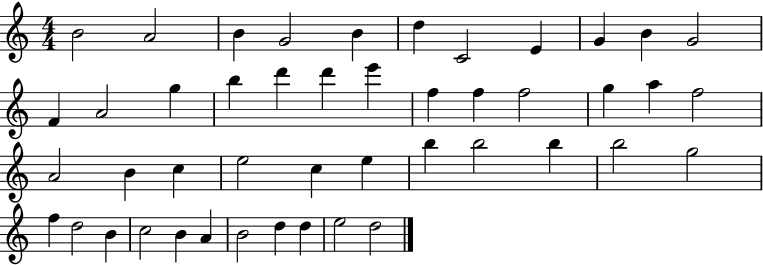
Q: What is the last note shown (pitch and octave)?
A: D5